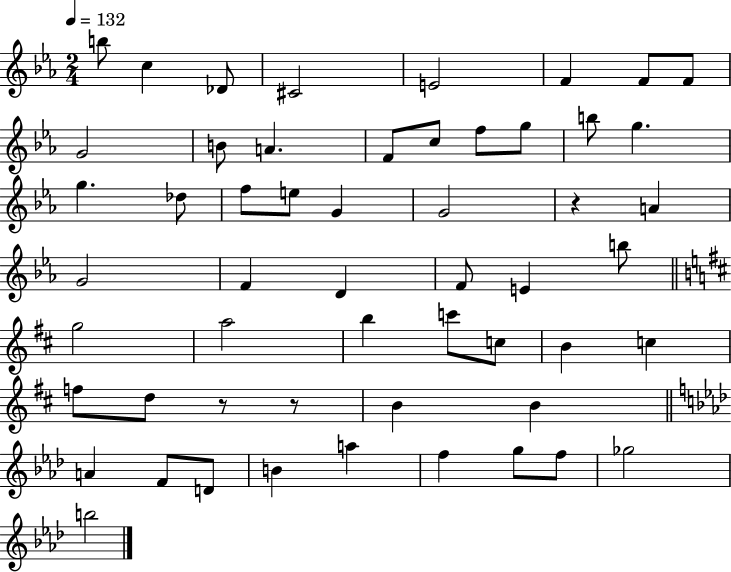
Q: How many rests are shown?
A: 3